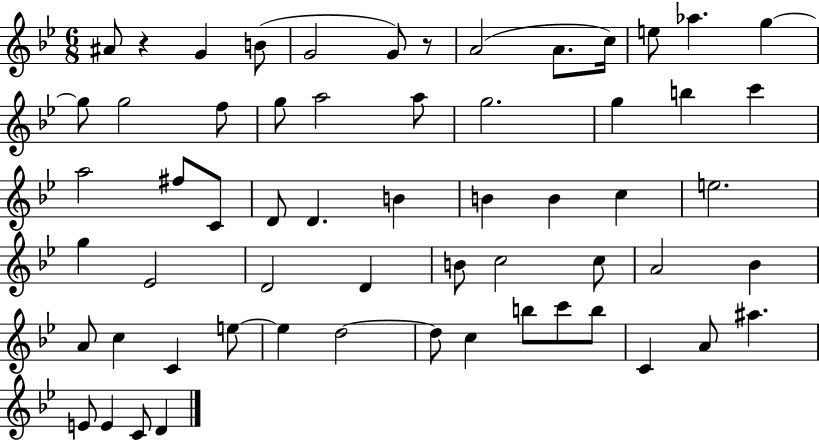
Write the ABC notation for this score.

X:1
T:
M:6/8
L:1/8
K:Bb
^A z2 G2 (=B | G4 G) z | (A4 A3/2 c/2) | =e _a3 g2- |
g g4 f | g a4 a | g6 | g2 =b2 c'2 |
a4 ^f C | D D3 =B2 | =B2 =B2 c2 | =e6 |
g2 E4 | D4 D2 | =B c4 c | A4 B2 |
A c2 C2 =e- | =e2 d4- | d c2 =b c' =b | C2 A ^a3 |
=E =E2 C D2 |]